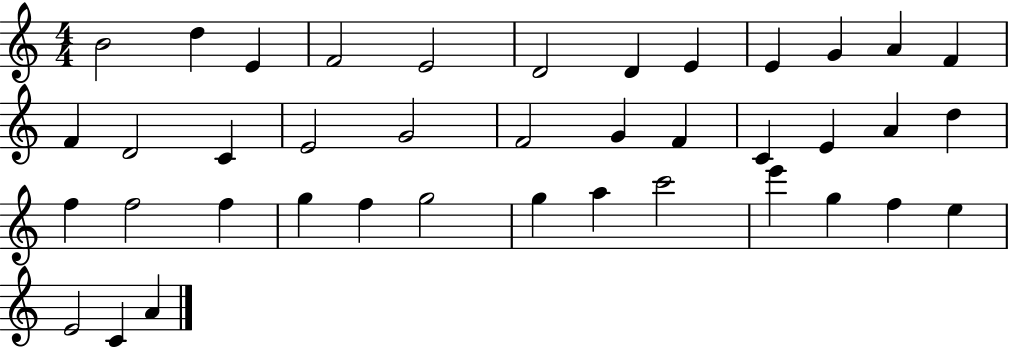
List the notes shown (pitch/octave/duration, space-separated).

B4/h D5/q E4/q F4/h E4/h D4/h D4/q E4/q E4/q G4/q A4/q F4/q F4/q D4/h C4/q E4/h G4/h F4/h G4/q F4/q C4/q E4/q A4/q D5/q F5/q F5/h F5/q G5/q F5/q G5/h G5/q A5/q C6/h E6/q G5/q F5/q E5/q E4/h C4/q A4/q